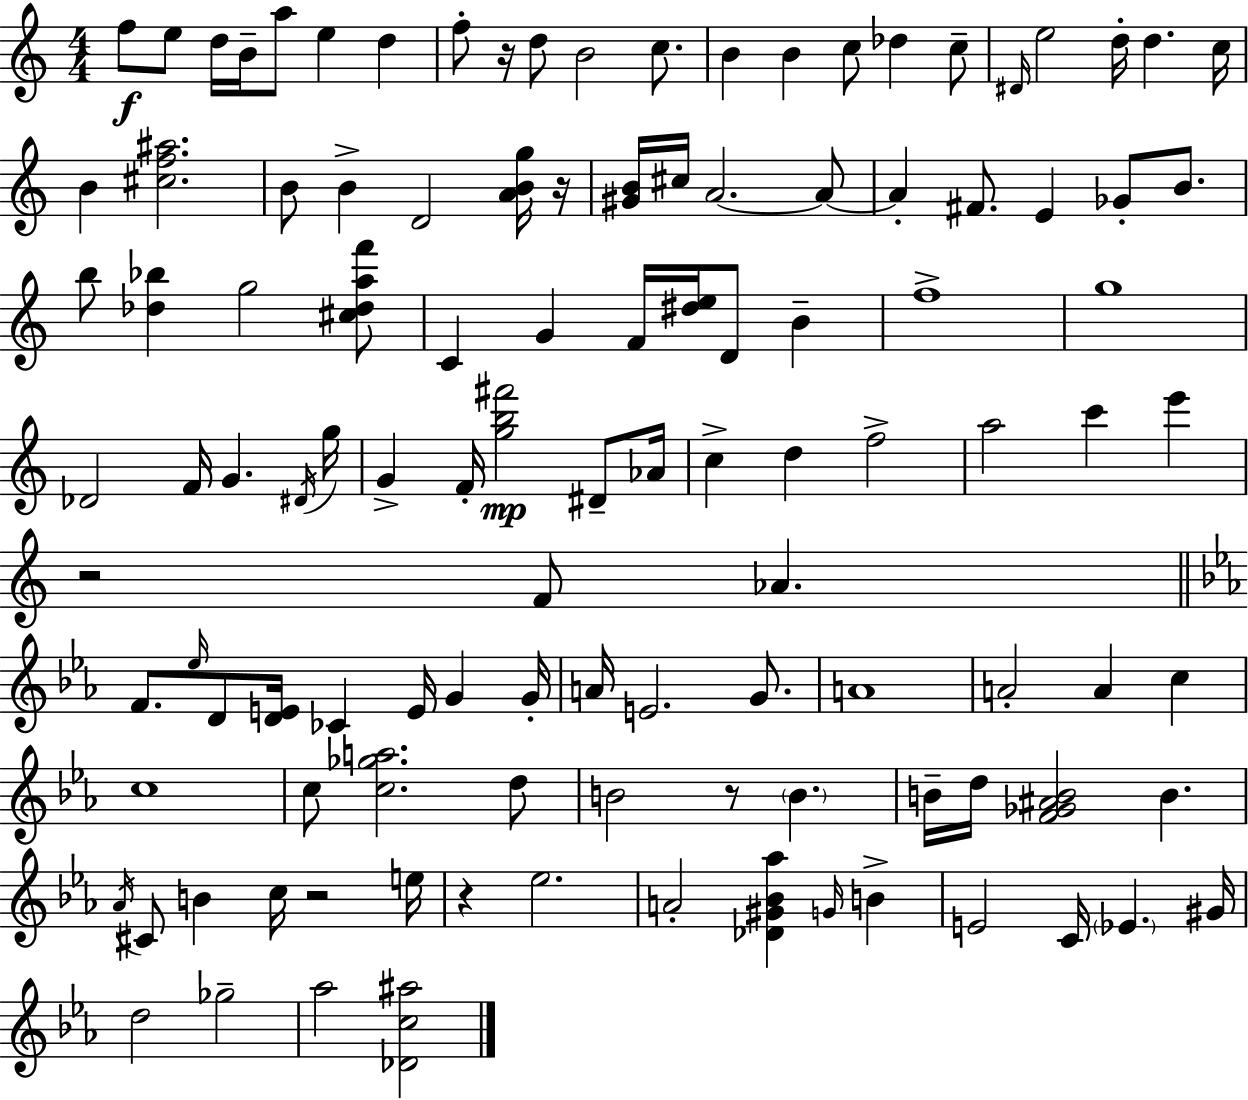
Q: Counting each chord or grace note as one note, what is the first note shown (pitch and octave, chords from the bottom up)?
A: F5